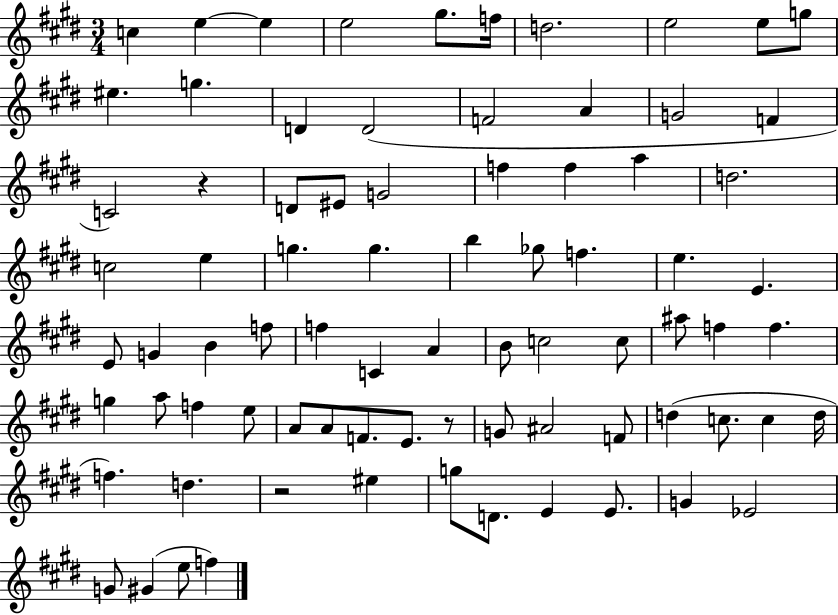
{
  \clef treble
  \numericTimeSignature
  \time 3/4
  \key e \major
  c''4 e''4~ e''4 | e''2 gis''8. f''16 | d''2. | e''2 e''8 g''8 | \break eis''4. g''4. | d'4 d'2( | f'2 a'4 | g'2 f'4 | \break c'2) r4 | d'8 eis'8 g'2 | f''4 f''4 a''4 | d''2. | \break c''2 e''4 | g''4. g''4. | b''4 ges''8 f''4. | e''4. e'4. | \break e'8 g'4 b'4 f''8 | f''4 c'4 a'4 | b'8 c''2 c''8 | ais''8 f''4 f''4. | \break g''4 a''8 f''4 e''8 | a'8 a'8 f'8. e'8. r8 | g'8 ais'2 f'8 | d''4( c''8. c''4 d''16 | \break f''4.) d''4. | r2 eis''4 | g''8 d'8. e'4 e'8. | g'4 ees'2 | \break g'8 gis'4( e''8 f''4) | \bar "|."
}